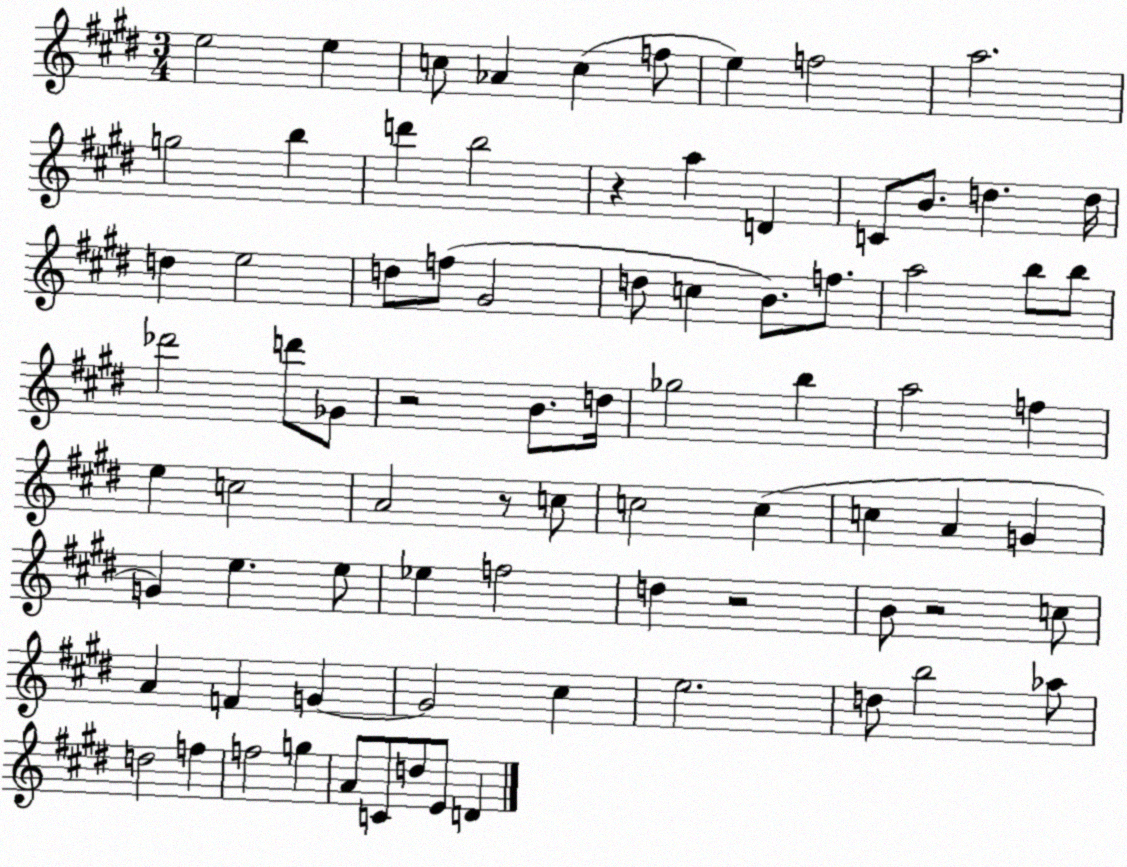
X:1
T:
M:3/4
L:1/8
K:E
e4 e2 | =c _A2 (=c2 =f | e2) =f4 | a6 |
=g4 b2 | =d'2 b4 | z2 a2 =D2 | =C B3/2 =d3 =d/2 |
=d2 e4 | =d (=f G4 | =d =c2 B3/2) =f3/2 | a4 b b |
_d'4 =d' _G | z4 B3/2 =d/2 | _g4 b2 | a4 =f2 |
e2 =c4 | A4 z =c | =c4 (=c2 | =c2 A2 =G2 |
=G2) e3 e | _e2 =f4 | =d2 z4 | B z4 =c |
A2 =F2 =G2- | =G4 c2 | e6 | =d b4 _a |
=d4 =f2 | =f4 =g2 | A =C =d E =D2 |]